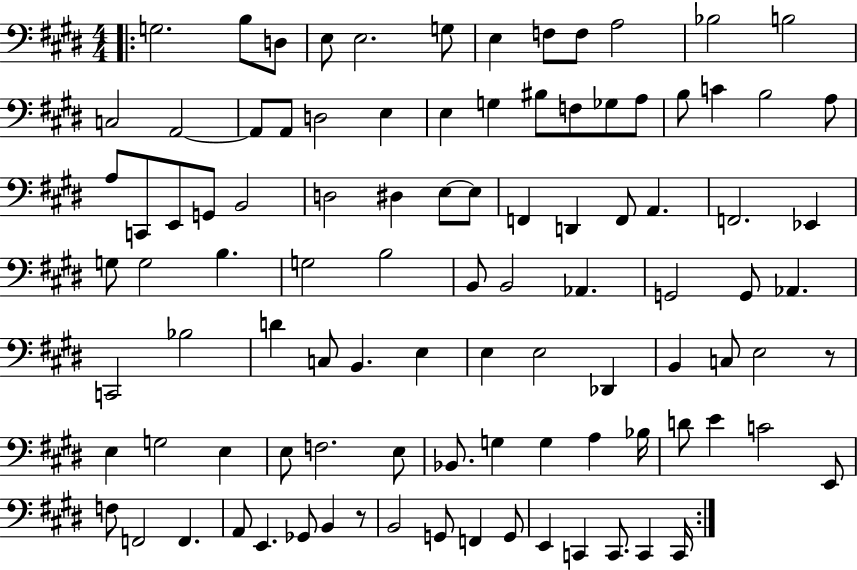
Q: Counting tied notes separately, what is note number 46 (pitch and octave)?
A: B3